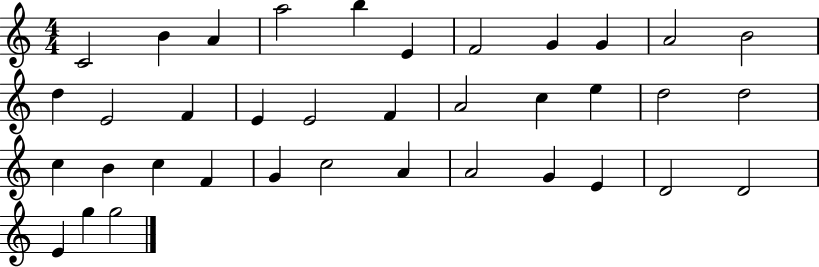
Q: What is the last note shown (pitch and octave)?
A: G5